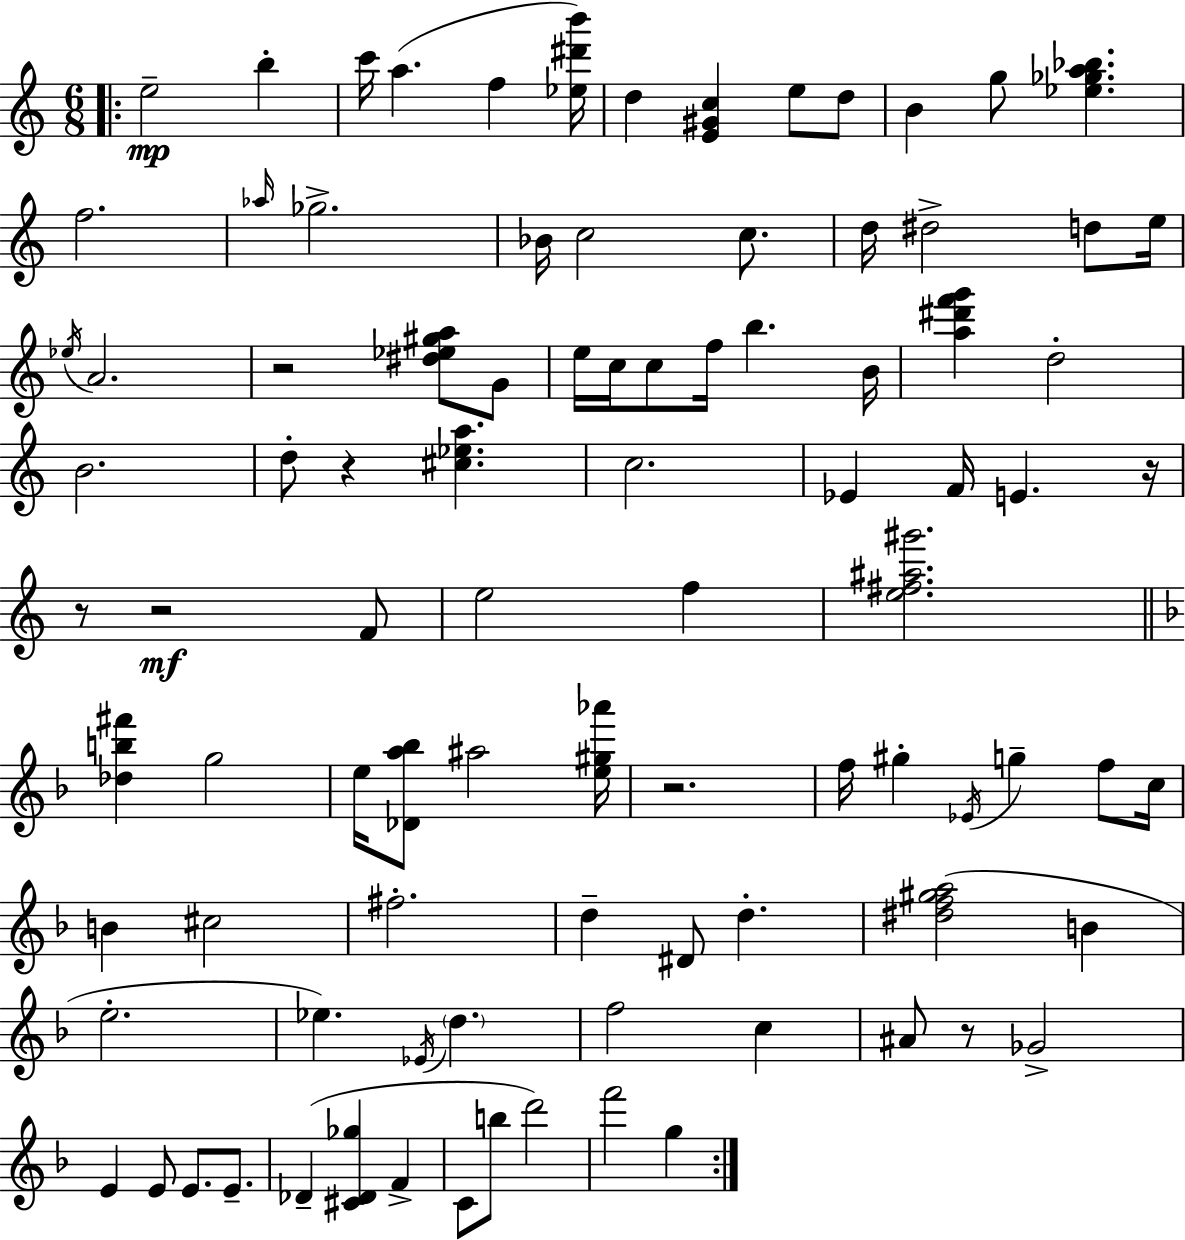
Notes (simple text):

E5/h B5/q C6/s A5/q. F5/q [Eb5,D#6,B6]/s D5/q [E4,G#4,C5]/q E5/e D5/e B4/q G5/e [Eb5,Gb5,A5,Bb5]/q. F5/h. {Ab5/s} Gb5/h. Bb4/s C5/h C5/e. D5/s D#5/h D5/e E5/s {Eb5/s} A4/h. R/h [D#5,Eb5,G#5,A5]/e G4/e E5/s C5/s C5/e F5/s B5/q. B4/s [A5,D#6,F6,G6]/q D5/h B4/h. D5/e R/q [C#5,Eb5,A5]/q. C5/h. Eb4/q F4/s E4/q. R/s R/e R/h F4/e E5/h F5/q [E5,F#5,A#5,G#6]/h. [Db5,B5,F#6]/q G5/h E5/s [Db4,A5,Bb5]/e A#5/h [E5,G#5,Ab6]/s R/h. F5/s G#5/q {Eb4/s} G5/q F5/e C5/s B4/q C#5/h F#5/h. D5/q D#4/e D5/q. [D#5,F5,G#5,A5]/h B4/q E5/h. Eb5/q. {Eb4/s} D5/q. F5/h C5/q A#4/e R/e Gb4/h E4/q E4/e E4/e. E4/e. Db4/q [C#4,Db4,Gb5]/q F4/q C4/e B5/e D6/h F6/h G5/q